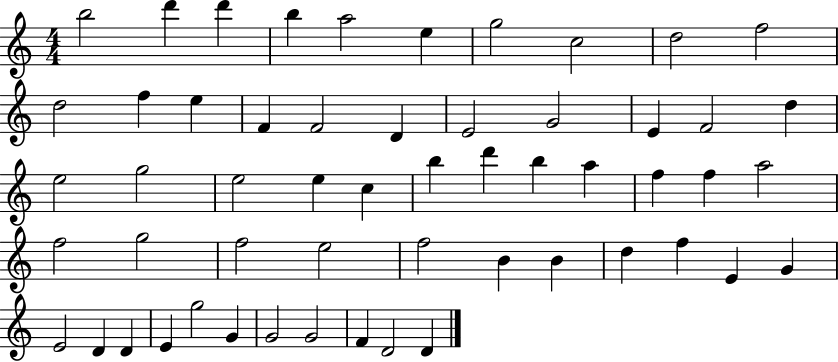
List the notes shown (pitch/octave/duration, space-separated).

B5/h D6/q D6/q B5/q A5/h E5/q G5/h C5/h D5/h F5/h D5/h F5/q E5/q F4/q F4/h D4/q E4/h G4/h E4/q F4/h D5/q E5/h G5/h E5/h E5/q C5/q B5/q D6/q B5/q A5/q F5/q F5/q A5/h F5/h G5/h F5/h E5/h F5/h B4/q B4/q D5/q F5/q E4/q G4/q E4/h D4/q D4/q E4/q G5/h G4/q G4/h G4/h F4/q D4/h D4/q